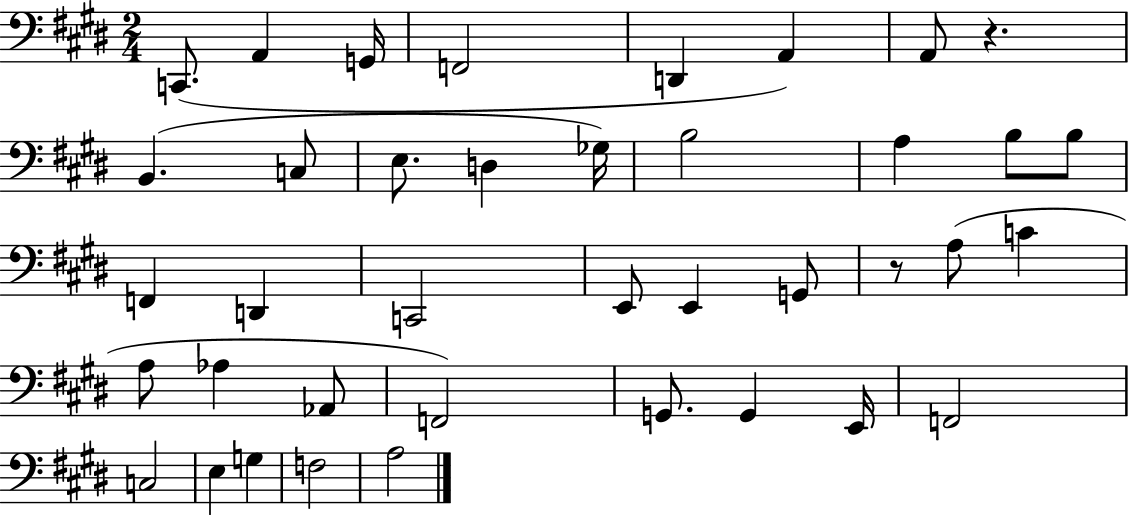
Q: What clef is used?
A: bass